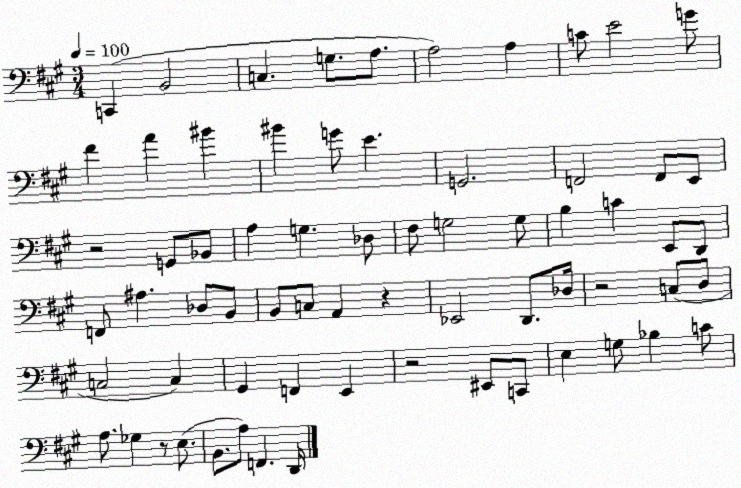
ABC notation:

X:1
T:
M:3/4
L:1/8
Q:1/4=100
K:A clef=bass
(=C,,2 B,,4 | =C,3 =G,3/2 A,3/2 | A,4) A,2 | =C E4 =G |
F2 A2 ^B2 | ^B2 =G E3 | =G,,6 | =F,,4 =F,, E,, |
z4 =G,, _B,, | A,2 =G,3 _D, | F, =G,4 =G, | B,2 =C2 E,, D,, |
=F,, ^A,3 _D, B,, | B,, =C, A,,2 z2 | _E,,4 D,,3/2 _D,/2 | z4 (=C, D, |
=C,4 =C,2) | G,,2 =F,,2 E,,2 | z4 ^E,, =C,, | E,2 =G, _B,2 =C |
A,3/2 _G,2 z (E,3/2 | B,,3/2 A,) =F,,3 D,,/2 |]